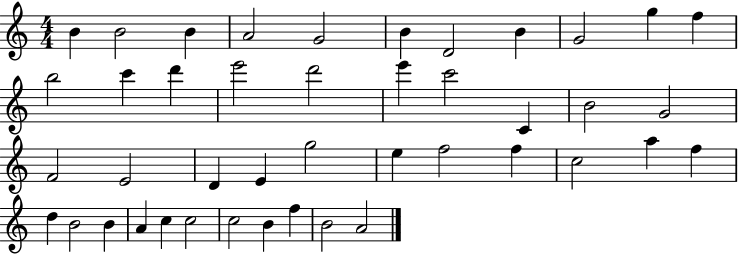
B4/q B4/h B4/q A4/h G4/h B4/q D4/h B4/q G4/h G5/q F5/q B5/h C6/q D6/q E6/h D6/h E6/q C6/h C4/q B4/h G4/h F4/h E4/h D4/q E4/q G5/h E5/q F5/h F5/q C5/h A5/q F5/q D5/q B4/h B4/q A4/q C5/q C5/h C5/h B4/q F5/q B4/h A4/h